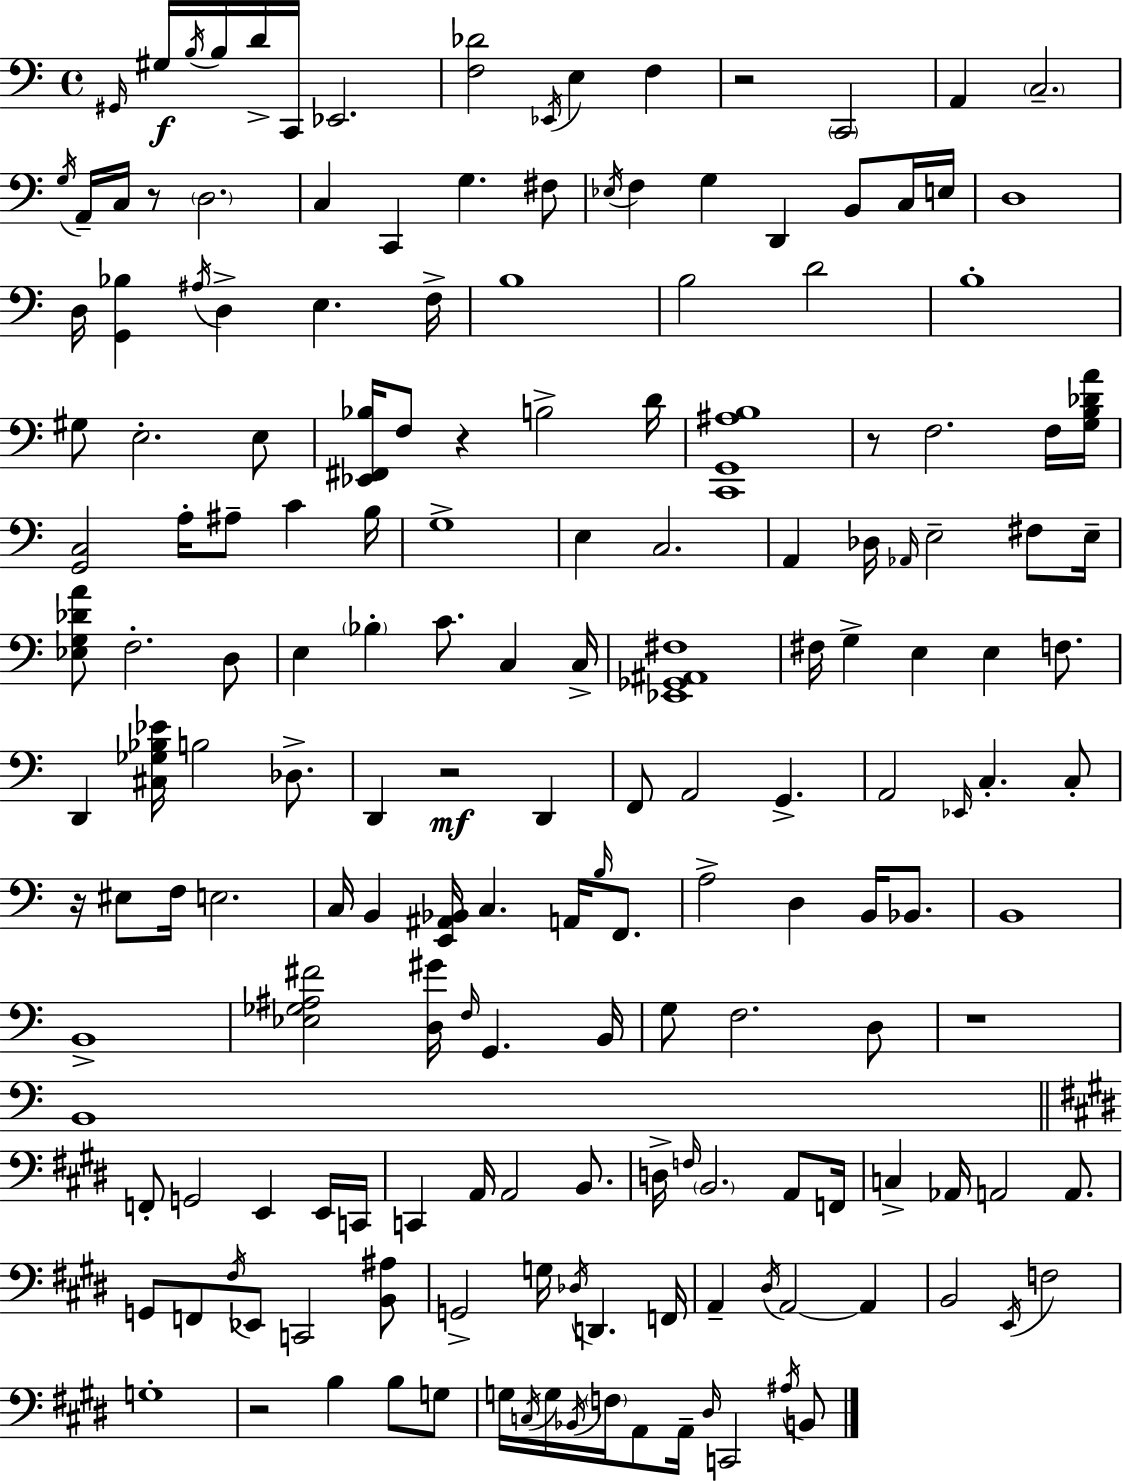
{
  \clef bass
  \time 4/4
  \defaultTimeSignature
  \key c \major
  \grace { gis,16 }\f gis16 \acciaccatura { b16 } b16 d'16-> c,16 ees,2. | <f des'>2 \acciaccatura { ees,16 } e4 f4 | r2 \parenthesize c,2 | a,4 \parenthesize c2.-- | \break \acciaccatura { g16 } a,16-- c16 r8 \parenthesize d2. | c4 c,4 g4. fis8 | \acciaccatura { ees16 } f4 g4 d,4 b,8 c16 e16 | d1 | \break d16 <g, bes>4 \acciaccatura { ais16 } d4-> e4. f16-> | b1 | b2 d'2 | b1-. | \break gis8 e2.-. e8 | <ees, fis, bes>16 f8 r4 b2-> d'16 | <c, g, ais b>1 | r8 f2. f16 <g b des' a'>16 | \break <g, c>2 a16-. ais8-- c'4 b16 | g1-> | e4 c2. | a,4 des16 \grace { aes,16 } e2-- fis8 e16-- | \break <ees g des' a'>8 f2.-. d8 | e4 \parenthesize bes4-. c'8. c4 c16-> | <ees, ges, ais, fis>1 | fis16 g4-> e4 e4 f8. | \break d,4 <cis ges bes ees'>16 b2 des8.-> | d,4 r2\mf d,4 | f,8 a,2 g,4.-> | a,2 \grace { ees,16 } c4.-. c8-. | \break r16 eis8 f16 e2. | c16 b,4 <e, ais, bes,>16 c4. a,16 \grace { b16 } f,8. | a2-> d4 b,16 bes,8. | b,1 | \break b,1-> | <ees ges ais fis'>2 <d gis'>16 \grace { f16 } g,4. b,16 | g8 f2. d8 | r1 | \break b,1 | \bar "||" \break \key e \major f,8-. g,2 e,4 e,16 c,16 | c,4 a,16 a,2 b,8. | d16-> \grace { f16 } \parenthesize b,2. a,8 f,16 | c4-> aes,16 a,2 a,8. | \break g,8 f,8 \acciaccatura { fis16 } ees,8 c,2 <b, ais>8 | g,2-> g16 \acciaccatura { des16 } d,4. f,16 | a,4-- \acciaccatura { dis16 } a,2~ a,4 | b,2 \acciaccatura { e,16 } f2 | \break g1-. | r2 b4 b8 g8 | g16 \acciaccatura { c16 } g16 \acciaccatura { bes,16 } \parenthesize f16 a,8 a,16-- \grace { dis16 } c,2 \acciaccatura { ais16 } b,8 | \bar "|."
}